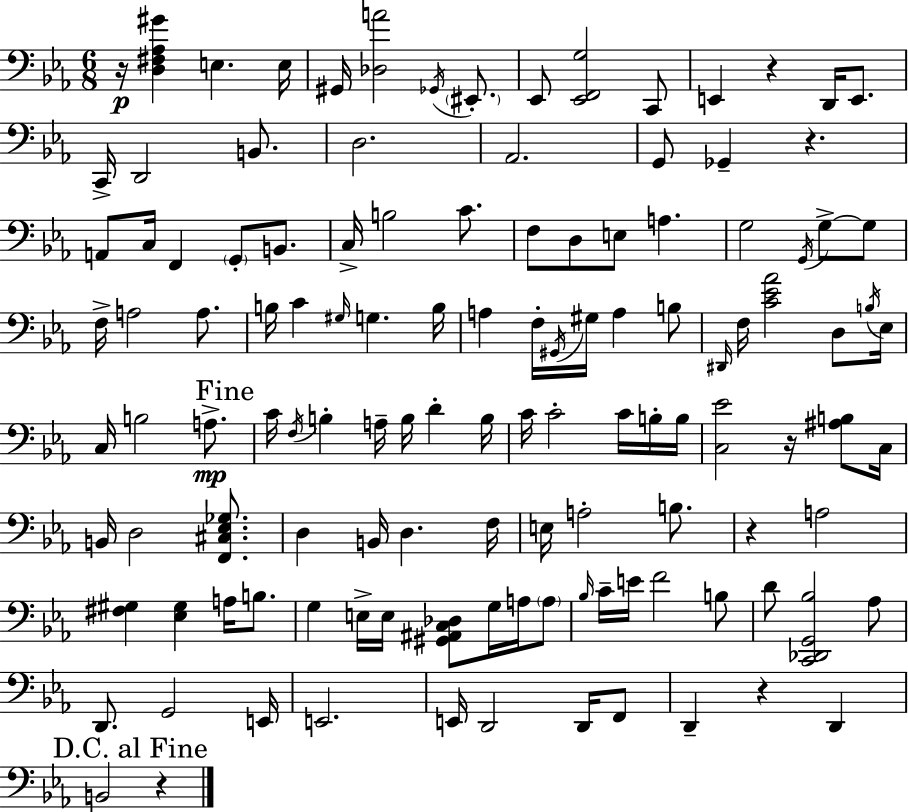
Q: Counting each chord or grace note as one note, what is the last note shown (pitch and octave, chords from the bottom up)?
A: B2